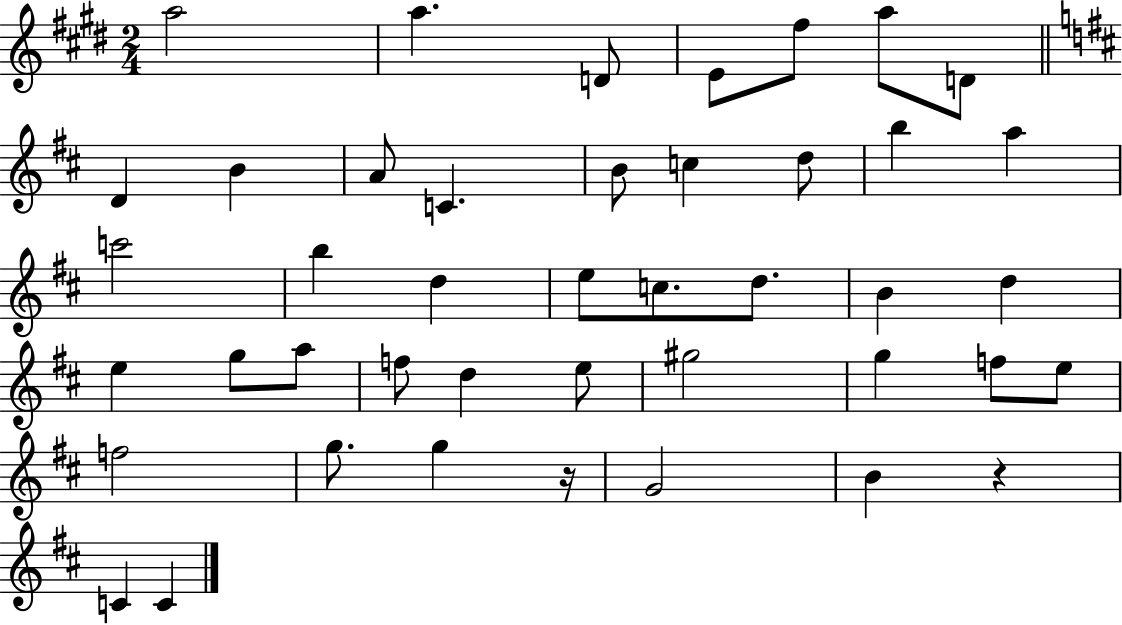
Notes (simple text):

A5/h A5/q. D4/e E4/e F#5/e A5/e D4/e D4/q B4/q A4/e C4/q. B4/e C5/q D5/e B5/q A5/q C6/h B5/q D5/q E5/e C5/e. D5/e. B4/q D5/q E5/q G5/e A5/e F5/e D5/q E5/e G#5/h G5/q F5/e E5/e F5/h G5/e. G5/q R/s G4/h B4/q R/q C4/q C4/q